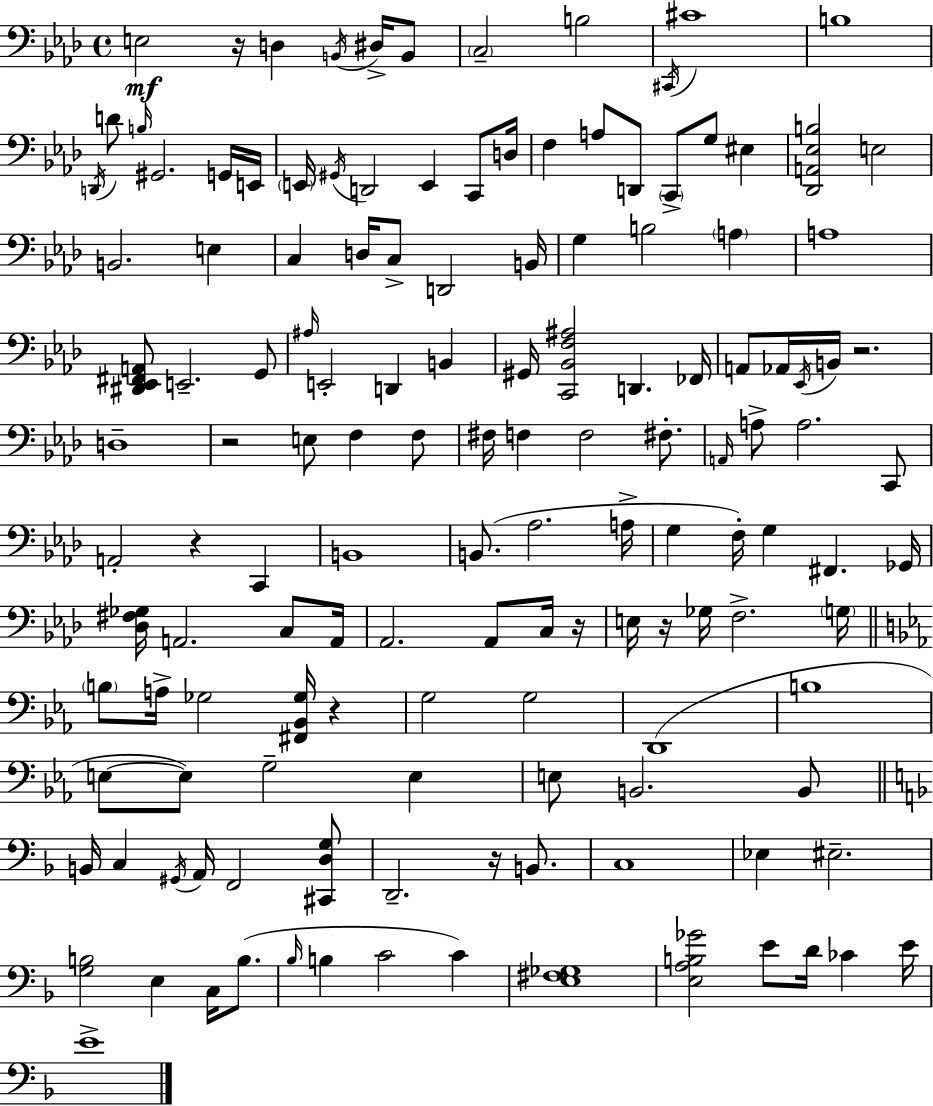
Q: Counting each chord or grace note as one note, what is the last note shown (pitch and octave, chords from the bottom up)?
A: E4